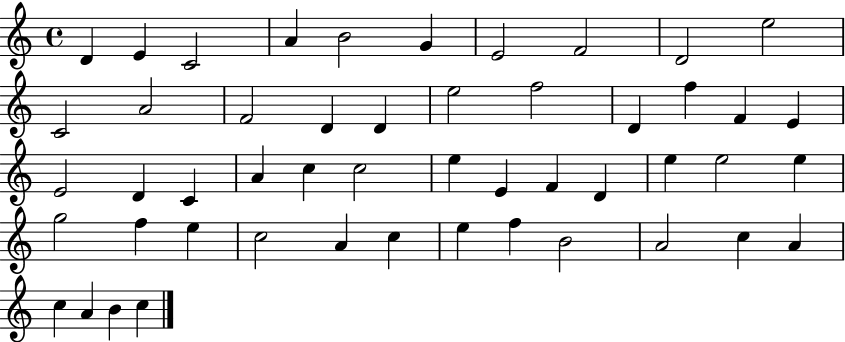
X:1
T:
M:C
L:1/8
K:C
D2 E2 C4 | A2 B4 G2 | E4 F4 | D4 e4 |
C4 A4 | F4 D2 D2 | e4 f4 | D2 f2 F2 E2 |
E4 D2 C2 | A2 c2 c4 | e2 E2 F2 D2 | e2 e4 e2 |
g4 f2 e2 | c4 A2 c2 | e2 f2 B4 | A4 c2 A2 |
c2 A2 B2 c2 |]